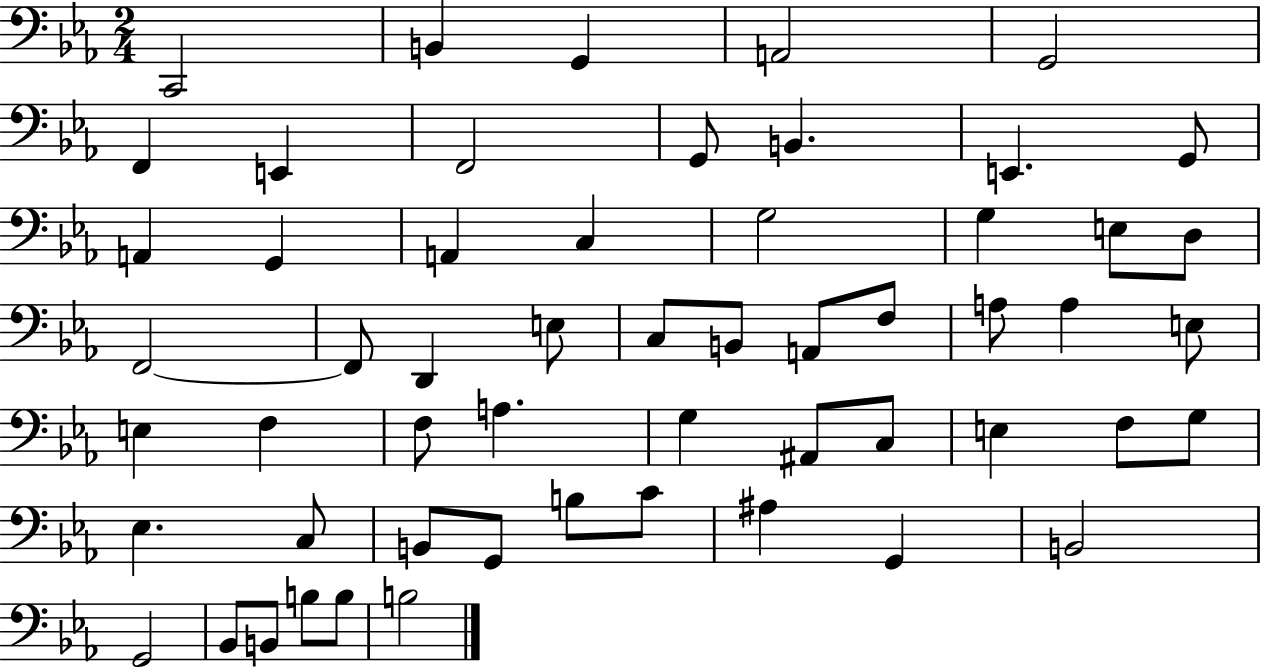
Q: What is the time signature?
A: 2/4